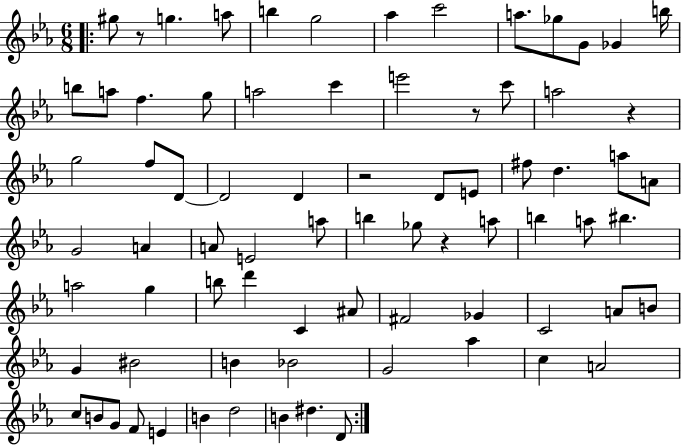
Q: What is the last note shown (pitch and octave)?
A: D4